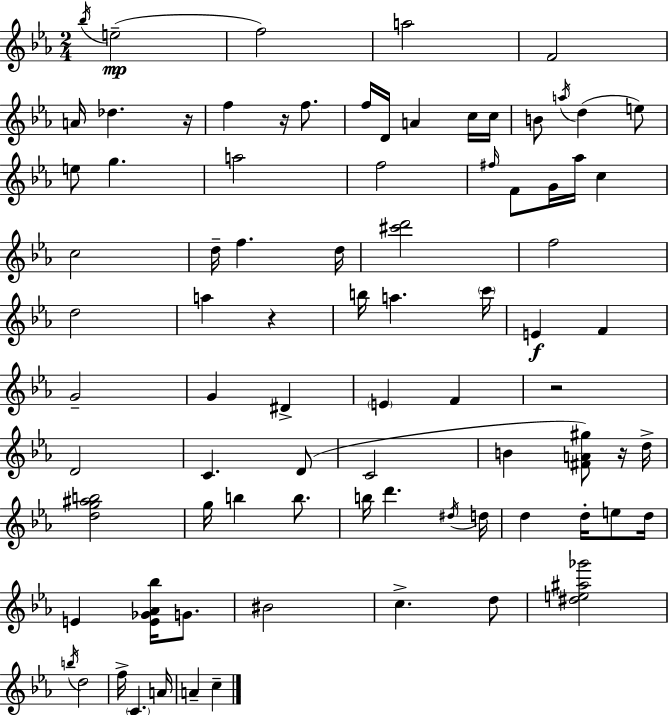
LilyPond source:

{
  \clef treble
  \numericTimeSignature
  \time 2/4
  \key c \minor
  \acciaccatura { bes''16 }(\mp e''2-- | f''2) | a''2 | f'2 | \break a'16 des''4. r16 | f''4 r16 f''8. | f''16 d'16 a'4 c''16 c''16 | b'8 \acciaccatura { a''16 }( d''4 e''8) | \break e''8 g''4. | a''2 | f''2 | \grace { fis''16 } f'8 g'16 aes''16 c''4 | \break c''2 | d''16-- f''4. d''16 | <cis''' d'''>2 | f''2 | \break d''2 | a''4 r4 | b''16 a''4. \parenthesize c'''16 | e'4\f f'4 | \break g'2-- | g'4 dis'4-> | \parenthesize e'4 f'4 | r2 | \break d'2 | c'4. d'8( | c'2 | b'4 <fis' a' gis''>8) r16 d''16-> | \break <d'' g'' ais'' b''>2 | g''16 b''4 b''8. | b''16 d'''4. \acciaccatura { dis''16 } d''16 | d''4 d''16-. e''8 d''16 | \break e'4 <e' ges' aes' bes''>16 g'8. | bis'2 | c''4.-> d''8 | <dis'' e'' ais'' ges'''>2 | \break \acciaccatura { b''16 } d''2 | f''16-> \parenthesize c'4. a'16 | a'4-- c''4-- | \bar "|."
}